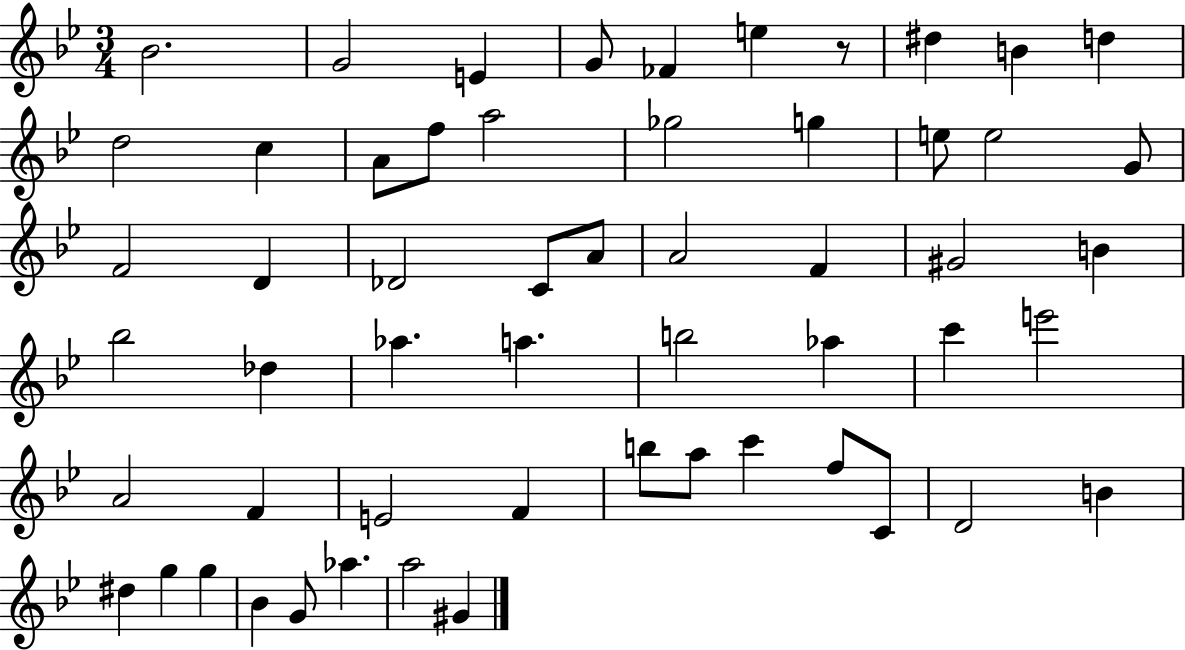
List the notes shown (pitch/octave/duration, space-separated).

Bb4/h. G4/h E4/q G4/e Fb4/q E5/q R/e D#5/q B4/q D5/q D5/h C5/q A4/e F5/e A5/h Gb5/h G5/q E5/e E5/h G4/e F4/h D4/q Db4/h C4/e A4/e A4/h F4/q G#4/h B4/q Bb5/h Db5/q Ab5/q. A5/q. B5/h Ab5/q C6/q E6/h A4/h F4/q E4/h F4/q B5/e A5/e C6/q F5/e C4/e D4/h B4/q D#5/q G5/q G5/q Bb4/q G4/e Ab5/q. A5/h G#4/q